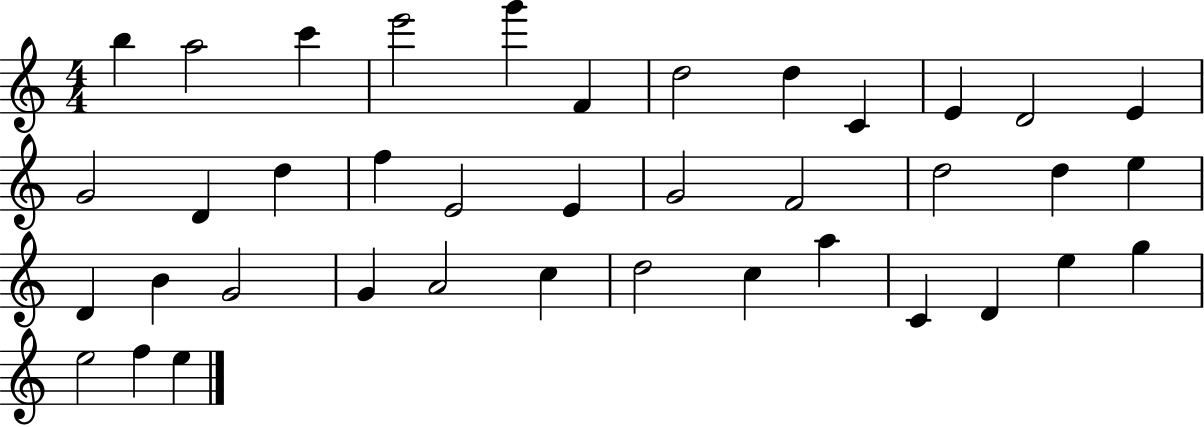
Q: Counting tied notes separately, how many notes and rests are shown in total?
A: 39